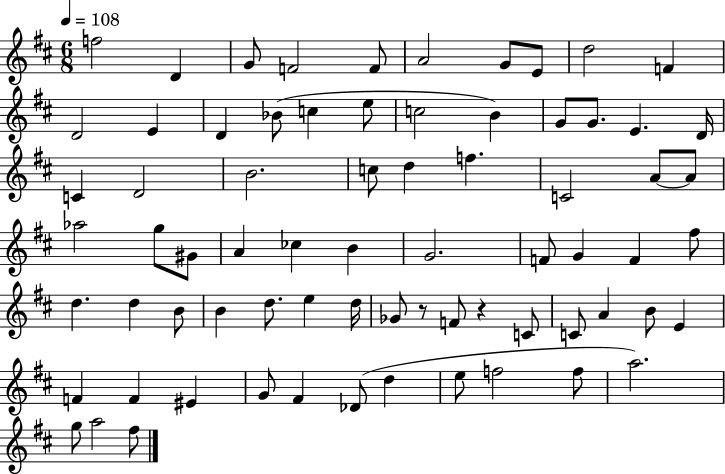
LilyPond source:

{
  \clef treble
  \numericTimeSignature
  \time 6/8
  \key d \major
  \tempo 4 = 108
  f''2 d'4 | g'8 f'2 f'8 | a'2 g'8 e'8 | d''2 f'4 | \break d'2 e'4 | d'4 bes'8( c''4 e''8 | c''2 b'4) | g'8 g'8. e'4. d'16 | \break c'4 d'2 | b'2. | c''8 d''4 f''4. | c'2 a'8~ a'8 | \break aes''2 g''8 gis'8 | a'4 ces''4 b'4 | g'2. | f'8 g'4 f'4 fis''8 | \break d''4. d''4 b'8 | b'4 d''8. e''4 d''16 | ges'8 r8 f'8 r4 c'8 | c'8 a'4 b'8 e'4 | \break f'4 f'4 eis'4 | g'8 fis'4 des'8( d''4 | e''8 f''2 f''8 | a''2.) | \break g''8 a''2 fis''8 | \bar "|."
}